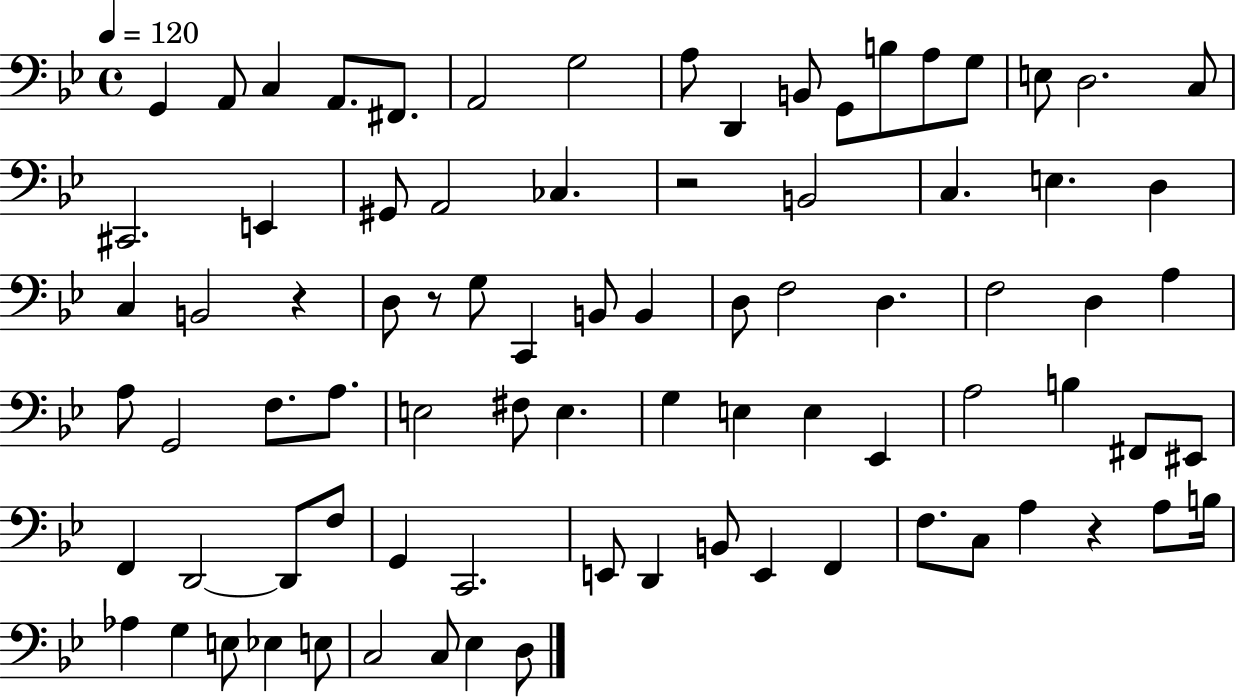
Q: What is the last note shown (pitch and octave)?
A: D3